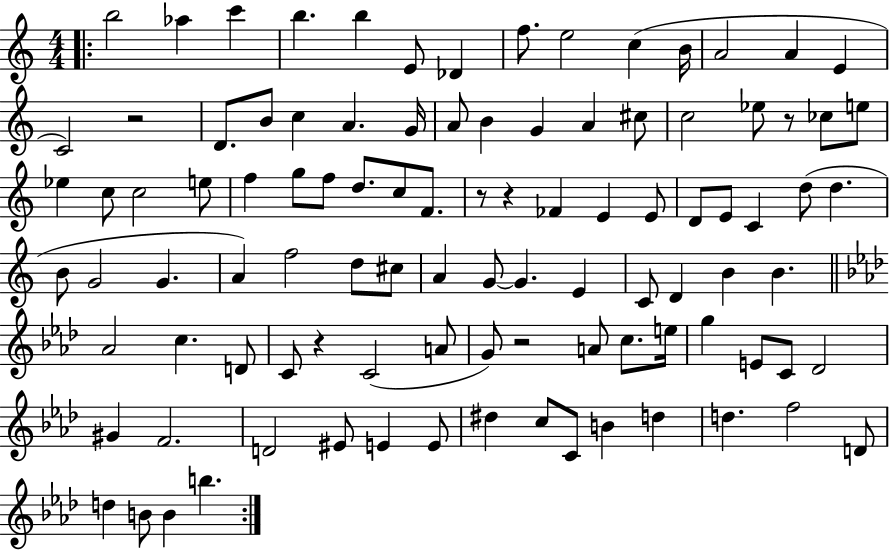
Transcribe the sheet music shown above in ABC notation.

X:1
T:
M:4/4
L:1/8
K:C
|: b4 _a2 c'2 | b3 b2 E _D2 | f3/2 e4 (c2 B/2 | A4 A2 E2 |
C4) z4 | D3/2 B c2 A3 G/2 | A B2 G2 A2 ^c | c4 _e z _c =e |
_e2 c c4 =e | f2 g f d3/2 c F3/2 | z z2 _F2 E2 E | D E C2 (d d3 |
B G4 G3 | A2) f4 d ^c | A2 G- G3 E2 | C D2 B2 B3 ||
K:Ab
A4 c3 =D | C z2 (C4 =A | G) z4 =A c3/2 =e/2 | g2 =E C D4 |
^G2 F6 | =D4 ^E =E2 =E | ^d2 c C =B2 =d2 | =d3 f4 =D |
=d2 =B =B2 =b3 :|